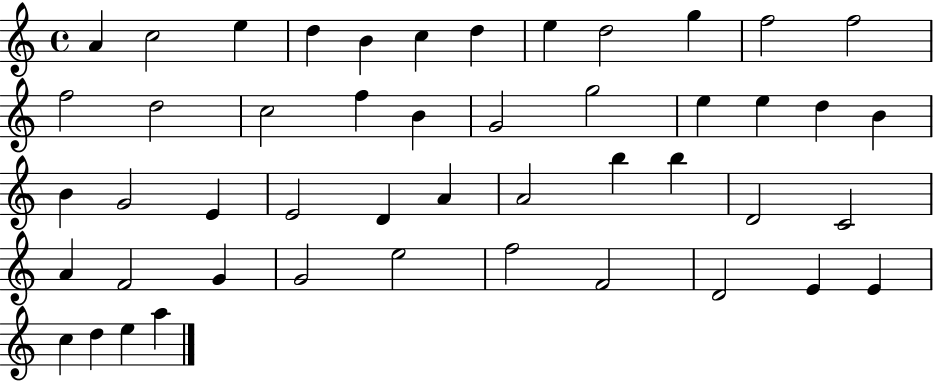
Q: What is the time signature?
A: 4/4